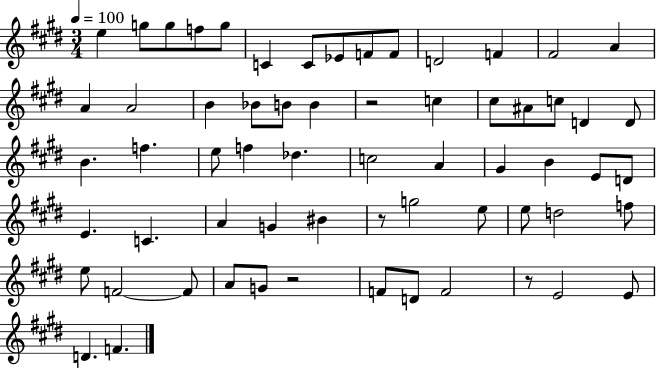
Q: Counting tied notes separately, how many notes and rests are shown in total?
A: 63